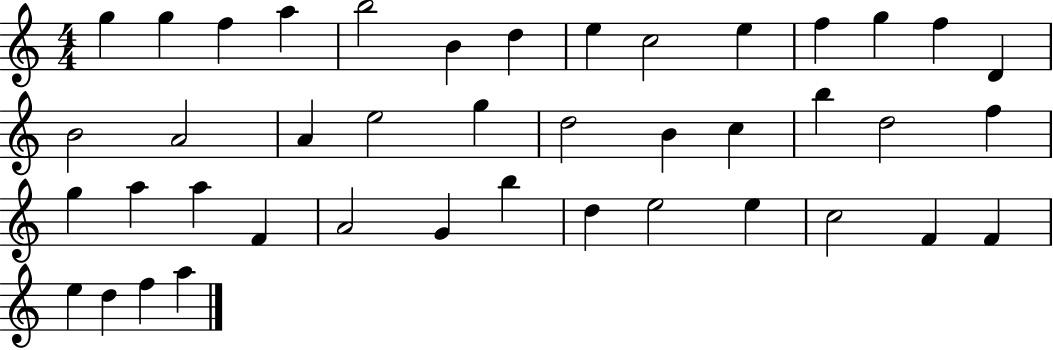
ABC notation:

X:1
T:
M:4/4
L:1/8
K:C
g2 g2 f2 a2 | b4 B2 d2 | e2 c4 e2 | f2 g2 f2 D2 |
B4 A4 | A2 e4 g2 | d4 B2 c2 | b2 d4 f2 |
g2 a2 a2 F2 | A4 G2 b2 | d2 e4 e2 | c4 F2 F2 |
e2 d2 f2 a2 |]